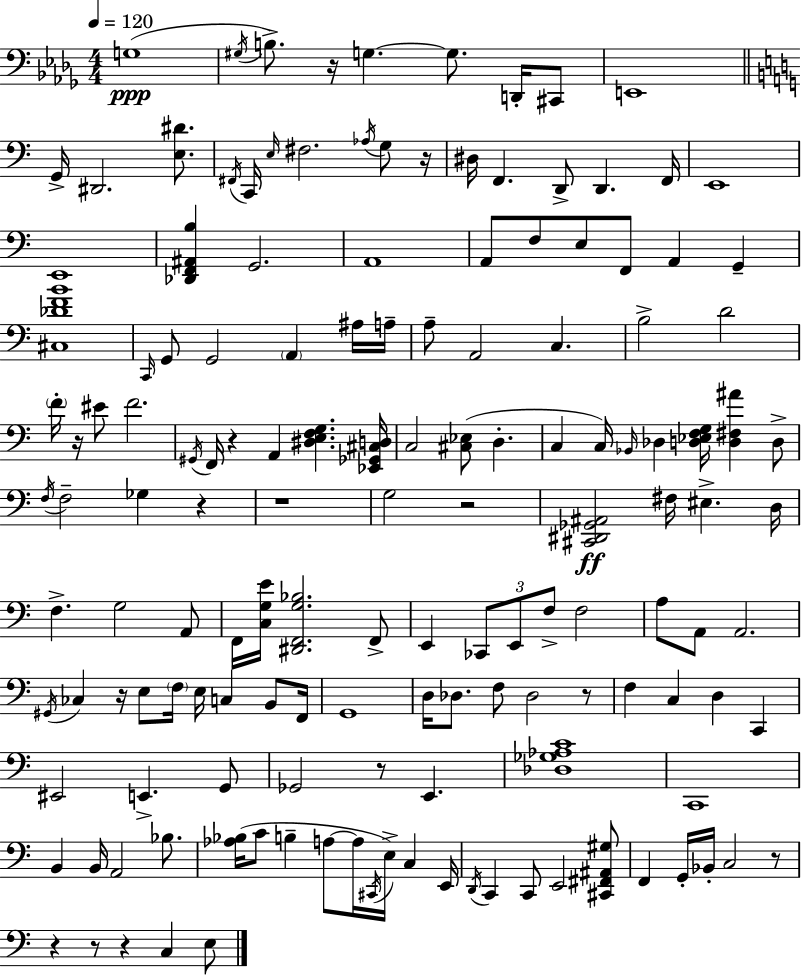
G3/w {G#3/s} B3/e. R/s G3/q. G3/e. D2/s C#2/e E2/w G2/s D#2/h. [E3,D#4]/e. {F#2/s} C2/s {E3/s} F#3/h. {Ab3/s} G3/e R/s D#3/s F2/q. D2/e D2/q. F2/s E2/w E2/w [Db2,F2,A#2,B3]/q G2/h. A2/w A2/e F3/e E3/e F2/e A2/q G2/q [C#3,Db4,F4,B4]/w {C2/s} G2/e G2/h A2/q A#3/s A3/s A3/e A2/h C3/q. B3/h D4/h F4/s R/s E#4/e F4/h. {G#2/s} F2/s R/q A2/q [D#3,E3,F3,G3]/q. [Eb2,Gb2,C#3,D3]/s C3/h [C#3,Eb3]/e D3/q. C3/q C3/s {Bb2/s} Db3/q [D3,Eb3,F3,G3]/s [D3,F#3,A#4]/q D3/e {F3/s} F3/h Gb3/q R/q R/w G3/h R/h [C#2,D#2,Gb2,A#2]/h F#3/s E#3/q. D3/s F3/q. G3/h A2/e F2/s [C3,G3,E4]/s [D#2,F2,G3,Bb3]/h. F2/e E2/q 3(Cb2/e E2/e F3/e) F3/h A3/e A2/e A2/h. {G#2/s} Cb3/q R/s E3/e F3/s E3/s C3/q B2/e F2/s G2/w D3/s Db3/e. F3/e Db3/h R/e F3/q C3/q D3/q C2/q E#2/h E2/q. G2/e Gb2/h R/e E2/q. [Db3,Gb3,Ab3,C4]/w C2/w B2/q B2/s A2/h Bb3/e. [Ab3,Bb3]/s C4/e B3/q A3/e A3/s {C#2/s} E3/s C3/q E2/s {D2/s} C2/q C2/e E2/h [C#2,F#2,A#2,G#3]/e F2/q G2/s Bb2/s C3/h R/e R/q R/e R/q C3/q E3/e